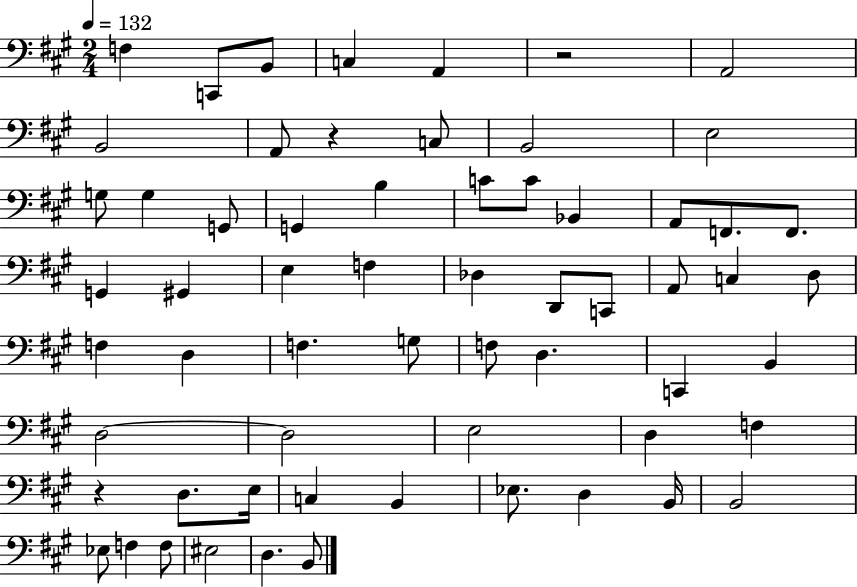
F3/q C2/e B2/e C3/q A2/q R/h A2/h B2/h A2/e R/q C3/e B2/h E3/h G3/e G3/q G2/e G2/q B3/q C4/e C4/e Bb2/q A2/e F2/e. F2/e. G2/q G#2/q E3/q F3/q Db3/q D2/e C2/e A2/e C3/q D3/e F3/q D3/q F3/q. G3/e F3/e D3/q. C2/q B2/q D3/h D3/h E3/h D3/q F3/q R/q D3/e. E3/s C3/q B2/q Eb3/e. D3/q B2/s B2/h Eb3/e F3/q F3/e E#3/h D3/q. B2/e